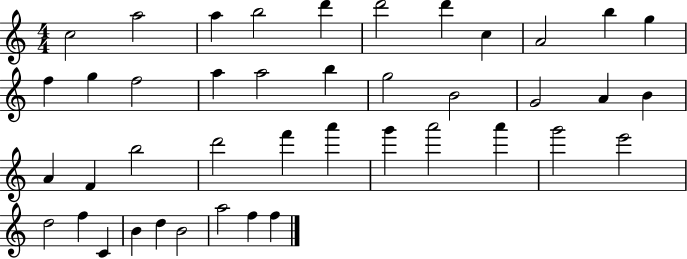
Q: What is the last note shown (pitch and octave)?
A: F5